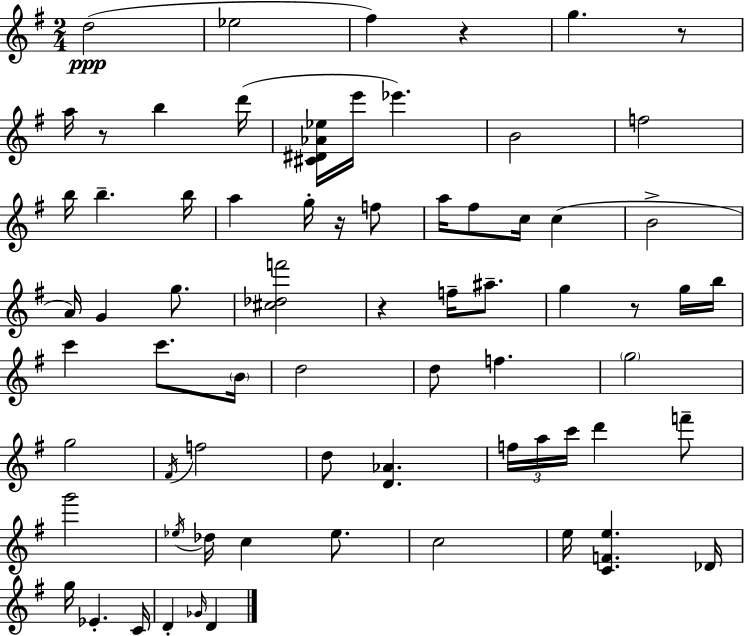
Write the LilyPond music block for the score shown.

{
  \clef treble
  \numericTimeSignature
  \time 2/4
  \key e \minor
  d''2(\ppp | ees''2 | fis''4) r4 | g''4. r8 | \break a''16 r8 b''4 d'''16( | <cis' dis' aes' ees''>16 e'''16 ees'''4.) | b'2 | f''2 | \break b''16 b''4.-- b''16 | a''4 g''16-. r16 f''8 | a''16 fis''8 c''16 c''4( | b'2-> | \break a'16) g'4 g''8. | <cis'' des'' f'''>2 | r4 f''16-- ais''8.-- | g''4 r8 g''16 b''16 | \break c'''4 c'''8. \parenthesize b'16 | d''2 | d''8 f''4. | \parenthesize g''2 | \break g''2 | \acciaccatura { fis'16 } f''2 | d''8 <d' aes'>4. | \tuplet 3/2 { f''16 a''16 c'''16 } d'''4 f'''8-- | \break g'''2 | \acciaccatura { ees''16 } des''16 c''4 ees''8. | c''2 | e''16 <c' f' e''>4. des'16 | \break g''16 ees'4.-. c'16 | d'4-. \grace { ges'16 } d'4 | \bar "|."
}